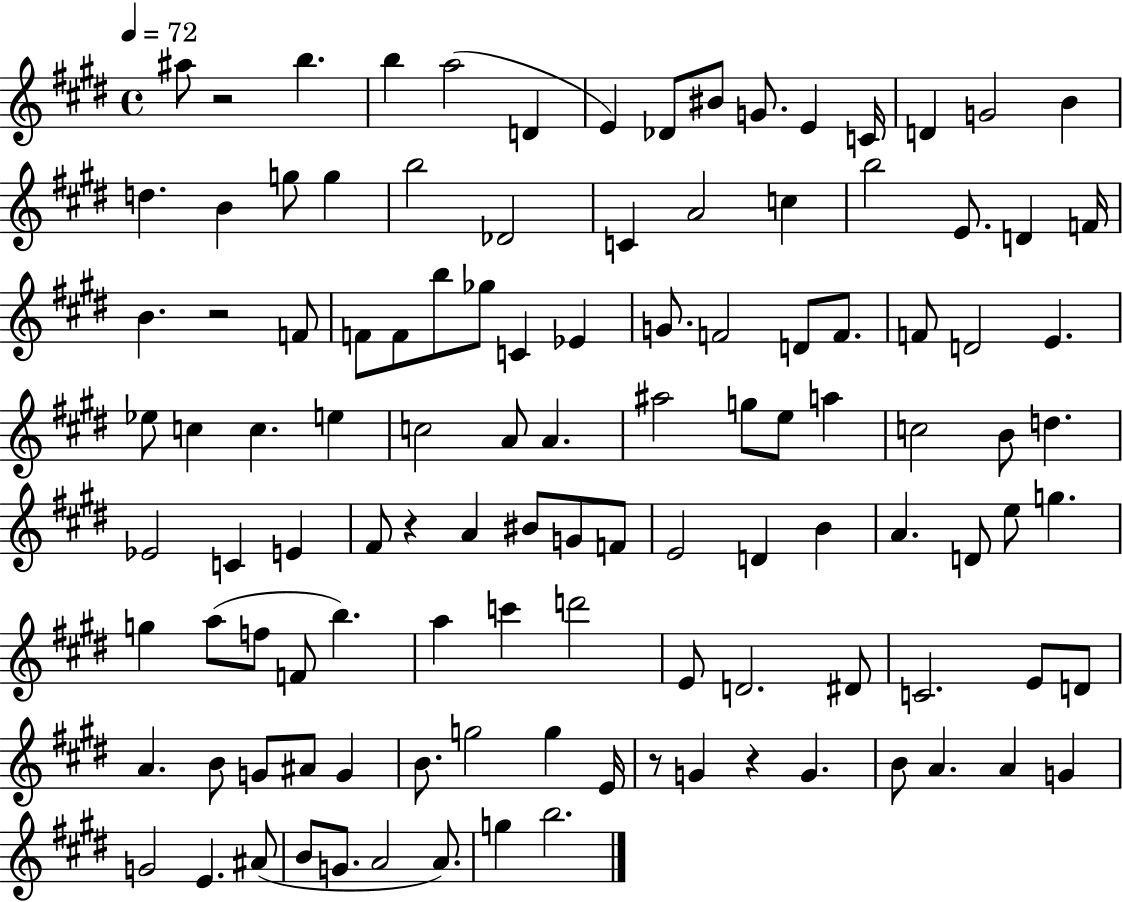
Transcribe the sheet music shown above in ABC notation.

X:1
T:
M:C
L:1/8
Q:1/4=72
K:E
^a z4 b3 | b2 (a4 =D2 | E2) _D ^B =G3/2 E2 =C/2 | =D2 =G4 B2 |
=d3 B2 =g =g2 | b4 _D4 | =C2 A4 =c2 | b4 E3/2 =D2 =F/2 |
B3 z4 =F | =F =F b _g =C2 _E2 | =G3/2 =F4 =D =F3/2 | =F =D4 E3 |
_e =c2 =c3 =e2 | =c4 A A3 | ^a4 =g e =a2 | =c4 B =d3 |
_E4 =C2 =E2 | F z2 A2 ^B =G =F | E4 =D2 B2 | A3 =D e =g3 |
=g2 (a =f =F b3) | a2 =c'2 =d'4 | E =D6 ^D | =C6 E =D |
A3 B =G ^A =G2 | B3/2 =g4 =g2 E/2 | z =G2 z2 =G3 | B A3 A2 =G2 |
=G4 E3 (^A | B =G3/2 A4 A3/2) | =g2 b6 |]